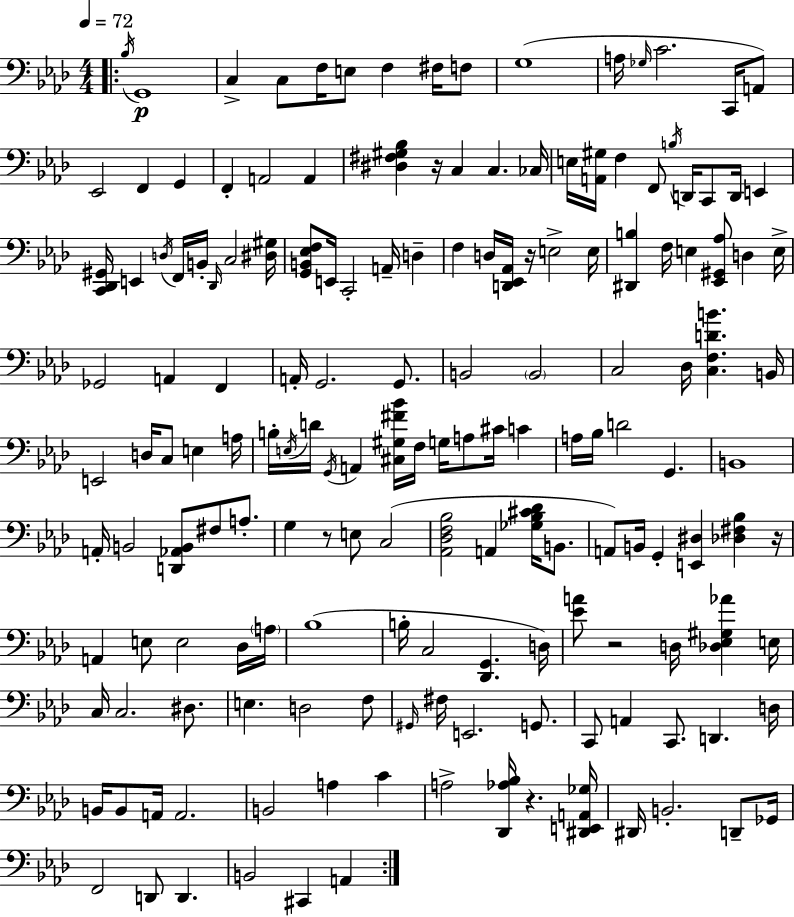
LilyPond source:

{
  \clef bass
  \numericTimeSignature
  \time 4/4
  \key aes \major
  \tempo 4 = 72
  \repeat volta 2 { \bar ".|:" \acciaccatura { bes16 }\p g,1 | c4-> c8 f16 e8 f4 fis16 f8 | g1( | a16 \grace { ges16 } c'2. c,16 a,8) | \break ees,2 f,4 g,4 | f,4-. a,2 a,4 | <dis fis gis bes>4 r16 c4 c4. ces16 | e16 <a, gis>16 f4 f,8 \acciaccatura { b16 } d,16 c,8 d,16 e,4 | \break <c, des, gis,>16 e,4 \acciaccatura { d16 } f,16 b,16-. \grace { des,16 } c2 <dis gis>16 | <g, b, ees f>8 e,16 c,2-. a,16-- d4-- | f4 d16 <d, ees, aes,>16 r16 e2-> e16 | <dis, b>4 f16 e4 <ees, gis, aes>8 d4 e16-> | \break ges,2 a,4 f,4 | a,16-. g,2. g,8. | b,2 \parenthesize b,2 | c2 des16 <c f d' b'>4. b,16 | \break e,2 d16 c8 e4 a16 | b16-. \acciaccatura { e16 } d'16 \acciaccatura { g,16 } a,4 <cis gis fis' bes'>16 f16 g16 a8 cis'16 c'4 | a16 bes16 d'2 g,4. | b,1 | \break a,16-. b,2 <d, aes, b,>8 fis8 a8.-. | g4 r8 e8 c2( | <aes, des f bes>2 a,4 <ges bes cis' des'>16 b,8. | a,8) b,16 g,4-. <e, dis>4 <des fis bes>4 r16 | \break a,4 e8 e2 des16 \parenthesize a16 | bes1( | b16-. c2 <des, g,>4. d16) | <ees' a'>8 r2 d16 <des ees gis aes'>4 e16 | \break c16 c2. dis8. | e4. d2 f8 | \grace { gis,16 } fis16 e,2. g,8. | c,8 a,4 c,8. d,4. d16 | \break b,16 b,8 a,16 a,2. | b,2 a4 c'4 | a2-> <des, aes bes>16 r4. <dis, e, a, ges>16 | dis,16 b,2.-. d,8-- ges,16 | \break f,2 d,8 d,4. | b,2 cis,4 a,4 | }
}